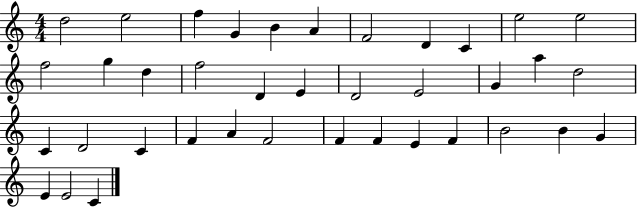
{
  \clef treble
  \numericTimeSignature
  \time 4/4
  \key c \major
  d''2 e''2 | f''4 g'4 b'4 a'4 | f'2 d'4 c'4 | e''2 e''2 | \break f''2 g''4 d''4 | f''2 d'4 e'4 | d'2 e'2 | g'4 a''4 d''2 | \break c'4 d'2 c'4 | f'4 a'4 f'2 | f'4 f'4 e'4 f'4 | b'2 b'4 g'4 | \break e'4 e'2 c'4 | \bar "|."
}